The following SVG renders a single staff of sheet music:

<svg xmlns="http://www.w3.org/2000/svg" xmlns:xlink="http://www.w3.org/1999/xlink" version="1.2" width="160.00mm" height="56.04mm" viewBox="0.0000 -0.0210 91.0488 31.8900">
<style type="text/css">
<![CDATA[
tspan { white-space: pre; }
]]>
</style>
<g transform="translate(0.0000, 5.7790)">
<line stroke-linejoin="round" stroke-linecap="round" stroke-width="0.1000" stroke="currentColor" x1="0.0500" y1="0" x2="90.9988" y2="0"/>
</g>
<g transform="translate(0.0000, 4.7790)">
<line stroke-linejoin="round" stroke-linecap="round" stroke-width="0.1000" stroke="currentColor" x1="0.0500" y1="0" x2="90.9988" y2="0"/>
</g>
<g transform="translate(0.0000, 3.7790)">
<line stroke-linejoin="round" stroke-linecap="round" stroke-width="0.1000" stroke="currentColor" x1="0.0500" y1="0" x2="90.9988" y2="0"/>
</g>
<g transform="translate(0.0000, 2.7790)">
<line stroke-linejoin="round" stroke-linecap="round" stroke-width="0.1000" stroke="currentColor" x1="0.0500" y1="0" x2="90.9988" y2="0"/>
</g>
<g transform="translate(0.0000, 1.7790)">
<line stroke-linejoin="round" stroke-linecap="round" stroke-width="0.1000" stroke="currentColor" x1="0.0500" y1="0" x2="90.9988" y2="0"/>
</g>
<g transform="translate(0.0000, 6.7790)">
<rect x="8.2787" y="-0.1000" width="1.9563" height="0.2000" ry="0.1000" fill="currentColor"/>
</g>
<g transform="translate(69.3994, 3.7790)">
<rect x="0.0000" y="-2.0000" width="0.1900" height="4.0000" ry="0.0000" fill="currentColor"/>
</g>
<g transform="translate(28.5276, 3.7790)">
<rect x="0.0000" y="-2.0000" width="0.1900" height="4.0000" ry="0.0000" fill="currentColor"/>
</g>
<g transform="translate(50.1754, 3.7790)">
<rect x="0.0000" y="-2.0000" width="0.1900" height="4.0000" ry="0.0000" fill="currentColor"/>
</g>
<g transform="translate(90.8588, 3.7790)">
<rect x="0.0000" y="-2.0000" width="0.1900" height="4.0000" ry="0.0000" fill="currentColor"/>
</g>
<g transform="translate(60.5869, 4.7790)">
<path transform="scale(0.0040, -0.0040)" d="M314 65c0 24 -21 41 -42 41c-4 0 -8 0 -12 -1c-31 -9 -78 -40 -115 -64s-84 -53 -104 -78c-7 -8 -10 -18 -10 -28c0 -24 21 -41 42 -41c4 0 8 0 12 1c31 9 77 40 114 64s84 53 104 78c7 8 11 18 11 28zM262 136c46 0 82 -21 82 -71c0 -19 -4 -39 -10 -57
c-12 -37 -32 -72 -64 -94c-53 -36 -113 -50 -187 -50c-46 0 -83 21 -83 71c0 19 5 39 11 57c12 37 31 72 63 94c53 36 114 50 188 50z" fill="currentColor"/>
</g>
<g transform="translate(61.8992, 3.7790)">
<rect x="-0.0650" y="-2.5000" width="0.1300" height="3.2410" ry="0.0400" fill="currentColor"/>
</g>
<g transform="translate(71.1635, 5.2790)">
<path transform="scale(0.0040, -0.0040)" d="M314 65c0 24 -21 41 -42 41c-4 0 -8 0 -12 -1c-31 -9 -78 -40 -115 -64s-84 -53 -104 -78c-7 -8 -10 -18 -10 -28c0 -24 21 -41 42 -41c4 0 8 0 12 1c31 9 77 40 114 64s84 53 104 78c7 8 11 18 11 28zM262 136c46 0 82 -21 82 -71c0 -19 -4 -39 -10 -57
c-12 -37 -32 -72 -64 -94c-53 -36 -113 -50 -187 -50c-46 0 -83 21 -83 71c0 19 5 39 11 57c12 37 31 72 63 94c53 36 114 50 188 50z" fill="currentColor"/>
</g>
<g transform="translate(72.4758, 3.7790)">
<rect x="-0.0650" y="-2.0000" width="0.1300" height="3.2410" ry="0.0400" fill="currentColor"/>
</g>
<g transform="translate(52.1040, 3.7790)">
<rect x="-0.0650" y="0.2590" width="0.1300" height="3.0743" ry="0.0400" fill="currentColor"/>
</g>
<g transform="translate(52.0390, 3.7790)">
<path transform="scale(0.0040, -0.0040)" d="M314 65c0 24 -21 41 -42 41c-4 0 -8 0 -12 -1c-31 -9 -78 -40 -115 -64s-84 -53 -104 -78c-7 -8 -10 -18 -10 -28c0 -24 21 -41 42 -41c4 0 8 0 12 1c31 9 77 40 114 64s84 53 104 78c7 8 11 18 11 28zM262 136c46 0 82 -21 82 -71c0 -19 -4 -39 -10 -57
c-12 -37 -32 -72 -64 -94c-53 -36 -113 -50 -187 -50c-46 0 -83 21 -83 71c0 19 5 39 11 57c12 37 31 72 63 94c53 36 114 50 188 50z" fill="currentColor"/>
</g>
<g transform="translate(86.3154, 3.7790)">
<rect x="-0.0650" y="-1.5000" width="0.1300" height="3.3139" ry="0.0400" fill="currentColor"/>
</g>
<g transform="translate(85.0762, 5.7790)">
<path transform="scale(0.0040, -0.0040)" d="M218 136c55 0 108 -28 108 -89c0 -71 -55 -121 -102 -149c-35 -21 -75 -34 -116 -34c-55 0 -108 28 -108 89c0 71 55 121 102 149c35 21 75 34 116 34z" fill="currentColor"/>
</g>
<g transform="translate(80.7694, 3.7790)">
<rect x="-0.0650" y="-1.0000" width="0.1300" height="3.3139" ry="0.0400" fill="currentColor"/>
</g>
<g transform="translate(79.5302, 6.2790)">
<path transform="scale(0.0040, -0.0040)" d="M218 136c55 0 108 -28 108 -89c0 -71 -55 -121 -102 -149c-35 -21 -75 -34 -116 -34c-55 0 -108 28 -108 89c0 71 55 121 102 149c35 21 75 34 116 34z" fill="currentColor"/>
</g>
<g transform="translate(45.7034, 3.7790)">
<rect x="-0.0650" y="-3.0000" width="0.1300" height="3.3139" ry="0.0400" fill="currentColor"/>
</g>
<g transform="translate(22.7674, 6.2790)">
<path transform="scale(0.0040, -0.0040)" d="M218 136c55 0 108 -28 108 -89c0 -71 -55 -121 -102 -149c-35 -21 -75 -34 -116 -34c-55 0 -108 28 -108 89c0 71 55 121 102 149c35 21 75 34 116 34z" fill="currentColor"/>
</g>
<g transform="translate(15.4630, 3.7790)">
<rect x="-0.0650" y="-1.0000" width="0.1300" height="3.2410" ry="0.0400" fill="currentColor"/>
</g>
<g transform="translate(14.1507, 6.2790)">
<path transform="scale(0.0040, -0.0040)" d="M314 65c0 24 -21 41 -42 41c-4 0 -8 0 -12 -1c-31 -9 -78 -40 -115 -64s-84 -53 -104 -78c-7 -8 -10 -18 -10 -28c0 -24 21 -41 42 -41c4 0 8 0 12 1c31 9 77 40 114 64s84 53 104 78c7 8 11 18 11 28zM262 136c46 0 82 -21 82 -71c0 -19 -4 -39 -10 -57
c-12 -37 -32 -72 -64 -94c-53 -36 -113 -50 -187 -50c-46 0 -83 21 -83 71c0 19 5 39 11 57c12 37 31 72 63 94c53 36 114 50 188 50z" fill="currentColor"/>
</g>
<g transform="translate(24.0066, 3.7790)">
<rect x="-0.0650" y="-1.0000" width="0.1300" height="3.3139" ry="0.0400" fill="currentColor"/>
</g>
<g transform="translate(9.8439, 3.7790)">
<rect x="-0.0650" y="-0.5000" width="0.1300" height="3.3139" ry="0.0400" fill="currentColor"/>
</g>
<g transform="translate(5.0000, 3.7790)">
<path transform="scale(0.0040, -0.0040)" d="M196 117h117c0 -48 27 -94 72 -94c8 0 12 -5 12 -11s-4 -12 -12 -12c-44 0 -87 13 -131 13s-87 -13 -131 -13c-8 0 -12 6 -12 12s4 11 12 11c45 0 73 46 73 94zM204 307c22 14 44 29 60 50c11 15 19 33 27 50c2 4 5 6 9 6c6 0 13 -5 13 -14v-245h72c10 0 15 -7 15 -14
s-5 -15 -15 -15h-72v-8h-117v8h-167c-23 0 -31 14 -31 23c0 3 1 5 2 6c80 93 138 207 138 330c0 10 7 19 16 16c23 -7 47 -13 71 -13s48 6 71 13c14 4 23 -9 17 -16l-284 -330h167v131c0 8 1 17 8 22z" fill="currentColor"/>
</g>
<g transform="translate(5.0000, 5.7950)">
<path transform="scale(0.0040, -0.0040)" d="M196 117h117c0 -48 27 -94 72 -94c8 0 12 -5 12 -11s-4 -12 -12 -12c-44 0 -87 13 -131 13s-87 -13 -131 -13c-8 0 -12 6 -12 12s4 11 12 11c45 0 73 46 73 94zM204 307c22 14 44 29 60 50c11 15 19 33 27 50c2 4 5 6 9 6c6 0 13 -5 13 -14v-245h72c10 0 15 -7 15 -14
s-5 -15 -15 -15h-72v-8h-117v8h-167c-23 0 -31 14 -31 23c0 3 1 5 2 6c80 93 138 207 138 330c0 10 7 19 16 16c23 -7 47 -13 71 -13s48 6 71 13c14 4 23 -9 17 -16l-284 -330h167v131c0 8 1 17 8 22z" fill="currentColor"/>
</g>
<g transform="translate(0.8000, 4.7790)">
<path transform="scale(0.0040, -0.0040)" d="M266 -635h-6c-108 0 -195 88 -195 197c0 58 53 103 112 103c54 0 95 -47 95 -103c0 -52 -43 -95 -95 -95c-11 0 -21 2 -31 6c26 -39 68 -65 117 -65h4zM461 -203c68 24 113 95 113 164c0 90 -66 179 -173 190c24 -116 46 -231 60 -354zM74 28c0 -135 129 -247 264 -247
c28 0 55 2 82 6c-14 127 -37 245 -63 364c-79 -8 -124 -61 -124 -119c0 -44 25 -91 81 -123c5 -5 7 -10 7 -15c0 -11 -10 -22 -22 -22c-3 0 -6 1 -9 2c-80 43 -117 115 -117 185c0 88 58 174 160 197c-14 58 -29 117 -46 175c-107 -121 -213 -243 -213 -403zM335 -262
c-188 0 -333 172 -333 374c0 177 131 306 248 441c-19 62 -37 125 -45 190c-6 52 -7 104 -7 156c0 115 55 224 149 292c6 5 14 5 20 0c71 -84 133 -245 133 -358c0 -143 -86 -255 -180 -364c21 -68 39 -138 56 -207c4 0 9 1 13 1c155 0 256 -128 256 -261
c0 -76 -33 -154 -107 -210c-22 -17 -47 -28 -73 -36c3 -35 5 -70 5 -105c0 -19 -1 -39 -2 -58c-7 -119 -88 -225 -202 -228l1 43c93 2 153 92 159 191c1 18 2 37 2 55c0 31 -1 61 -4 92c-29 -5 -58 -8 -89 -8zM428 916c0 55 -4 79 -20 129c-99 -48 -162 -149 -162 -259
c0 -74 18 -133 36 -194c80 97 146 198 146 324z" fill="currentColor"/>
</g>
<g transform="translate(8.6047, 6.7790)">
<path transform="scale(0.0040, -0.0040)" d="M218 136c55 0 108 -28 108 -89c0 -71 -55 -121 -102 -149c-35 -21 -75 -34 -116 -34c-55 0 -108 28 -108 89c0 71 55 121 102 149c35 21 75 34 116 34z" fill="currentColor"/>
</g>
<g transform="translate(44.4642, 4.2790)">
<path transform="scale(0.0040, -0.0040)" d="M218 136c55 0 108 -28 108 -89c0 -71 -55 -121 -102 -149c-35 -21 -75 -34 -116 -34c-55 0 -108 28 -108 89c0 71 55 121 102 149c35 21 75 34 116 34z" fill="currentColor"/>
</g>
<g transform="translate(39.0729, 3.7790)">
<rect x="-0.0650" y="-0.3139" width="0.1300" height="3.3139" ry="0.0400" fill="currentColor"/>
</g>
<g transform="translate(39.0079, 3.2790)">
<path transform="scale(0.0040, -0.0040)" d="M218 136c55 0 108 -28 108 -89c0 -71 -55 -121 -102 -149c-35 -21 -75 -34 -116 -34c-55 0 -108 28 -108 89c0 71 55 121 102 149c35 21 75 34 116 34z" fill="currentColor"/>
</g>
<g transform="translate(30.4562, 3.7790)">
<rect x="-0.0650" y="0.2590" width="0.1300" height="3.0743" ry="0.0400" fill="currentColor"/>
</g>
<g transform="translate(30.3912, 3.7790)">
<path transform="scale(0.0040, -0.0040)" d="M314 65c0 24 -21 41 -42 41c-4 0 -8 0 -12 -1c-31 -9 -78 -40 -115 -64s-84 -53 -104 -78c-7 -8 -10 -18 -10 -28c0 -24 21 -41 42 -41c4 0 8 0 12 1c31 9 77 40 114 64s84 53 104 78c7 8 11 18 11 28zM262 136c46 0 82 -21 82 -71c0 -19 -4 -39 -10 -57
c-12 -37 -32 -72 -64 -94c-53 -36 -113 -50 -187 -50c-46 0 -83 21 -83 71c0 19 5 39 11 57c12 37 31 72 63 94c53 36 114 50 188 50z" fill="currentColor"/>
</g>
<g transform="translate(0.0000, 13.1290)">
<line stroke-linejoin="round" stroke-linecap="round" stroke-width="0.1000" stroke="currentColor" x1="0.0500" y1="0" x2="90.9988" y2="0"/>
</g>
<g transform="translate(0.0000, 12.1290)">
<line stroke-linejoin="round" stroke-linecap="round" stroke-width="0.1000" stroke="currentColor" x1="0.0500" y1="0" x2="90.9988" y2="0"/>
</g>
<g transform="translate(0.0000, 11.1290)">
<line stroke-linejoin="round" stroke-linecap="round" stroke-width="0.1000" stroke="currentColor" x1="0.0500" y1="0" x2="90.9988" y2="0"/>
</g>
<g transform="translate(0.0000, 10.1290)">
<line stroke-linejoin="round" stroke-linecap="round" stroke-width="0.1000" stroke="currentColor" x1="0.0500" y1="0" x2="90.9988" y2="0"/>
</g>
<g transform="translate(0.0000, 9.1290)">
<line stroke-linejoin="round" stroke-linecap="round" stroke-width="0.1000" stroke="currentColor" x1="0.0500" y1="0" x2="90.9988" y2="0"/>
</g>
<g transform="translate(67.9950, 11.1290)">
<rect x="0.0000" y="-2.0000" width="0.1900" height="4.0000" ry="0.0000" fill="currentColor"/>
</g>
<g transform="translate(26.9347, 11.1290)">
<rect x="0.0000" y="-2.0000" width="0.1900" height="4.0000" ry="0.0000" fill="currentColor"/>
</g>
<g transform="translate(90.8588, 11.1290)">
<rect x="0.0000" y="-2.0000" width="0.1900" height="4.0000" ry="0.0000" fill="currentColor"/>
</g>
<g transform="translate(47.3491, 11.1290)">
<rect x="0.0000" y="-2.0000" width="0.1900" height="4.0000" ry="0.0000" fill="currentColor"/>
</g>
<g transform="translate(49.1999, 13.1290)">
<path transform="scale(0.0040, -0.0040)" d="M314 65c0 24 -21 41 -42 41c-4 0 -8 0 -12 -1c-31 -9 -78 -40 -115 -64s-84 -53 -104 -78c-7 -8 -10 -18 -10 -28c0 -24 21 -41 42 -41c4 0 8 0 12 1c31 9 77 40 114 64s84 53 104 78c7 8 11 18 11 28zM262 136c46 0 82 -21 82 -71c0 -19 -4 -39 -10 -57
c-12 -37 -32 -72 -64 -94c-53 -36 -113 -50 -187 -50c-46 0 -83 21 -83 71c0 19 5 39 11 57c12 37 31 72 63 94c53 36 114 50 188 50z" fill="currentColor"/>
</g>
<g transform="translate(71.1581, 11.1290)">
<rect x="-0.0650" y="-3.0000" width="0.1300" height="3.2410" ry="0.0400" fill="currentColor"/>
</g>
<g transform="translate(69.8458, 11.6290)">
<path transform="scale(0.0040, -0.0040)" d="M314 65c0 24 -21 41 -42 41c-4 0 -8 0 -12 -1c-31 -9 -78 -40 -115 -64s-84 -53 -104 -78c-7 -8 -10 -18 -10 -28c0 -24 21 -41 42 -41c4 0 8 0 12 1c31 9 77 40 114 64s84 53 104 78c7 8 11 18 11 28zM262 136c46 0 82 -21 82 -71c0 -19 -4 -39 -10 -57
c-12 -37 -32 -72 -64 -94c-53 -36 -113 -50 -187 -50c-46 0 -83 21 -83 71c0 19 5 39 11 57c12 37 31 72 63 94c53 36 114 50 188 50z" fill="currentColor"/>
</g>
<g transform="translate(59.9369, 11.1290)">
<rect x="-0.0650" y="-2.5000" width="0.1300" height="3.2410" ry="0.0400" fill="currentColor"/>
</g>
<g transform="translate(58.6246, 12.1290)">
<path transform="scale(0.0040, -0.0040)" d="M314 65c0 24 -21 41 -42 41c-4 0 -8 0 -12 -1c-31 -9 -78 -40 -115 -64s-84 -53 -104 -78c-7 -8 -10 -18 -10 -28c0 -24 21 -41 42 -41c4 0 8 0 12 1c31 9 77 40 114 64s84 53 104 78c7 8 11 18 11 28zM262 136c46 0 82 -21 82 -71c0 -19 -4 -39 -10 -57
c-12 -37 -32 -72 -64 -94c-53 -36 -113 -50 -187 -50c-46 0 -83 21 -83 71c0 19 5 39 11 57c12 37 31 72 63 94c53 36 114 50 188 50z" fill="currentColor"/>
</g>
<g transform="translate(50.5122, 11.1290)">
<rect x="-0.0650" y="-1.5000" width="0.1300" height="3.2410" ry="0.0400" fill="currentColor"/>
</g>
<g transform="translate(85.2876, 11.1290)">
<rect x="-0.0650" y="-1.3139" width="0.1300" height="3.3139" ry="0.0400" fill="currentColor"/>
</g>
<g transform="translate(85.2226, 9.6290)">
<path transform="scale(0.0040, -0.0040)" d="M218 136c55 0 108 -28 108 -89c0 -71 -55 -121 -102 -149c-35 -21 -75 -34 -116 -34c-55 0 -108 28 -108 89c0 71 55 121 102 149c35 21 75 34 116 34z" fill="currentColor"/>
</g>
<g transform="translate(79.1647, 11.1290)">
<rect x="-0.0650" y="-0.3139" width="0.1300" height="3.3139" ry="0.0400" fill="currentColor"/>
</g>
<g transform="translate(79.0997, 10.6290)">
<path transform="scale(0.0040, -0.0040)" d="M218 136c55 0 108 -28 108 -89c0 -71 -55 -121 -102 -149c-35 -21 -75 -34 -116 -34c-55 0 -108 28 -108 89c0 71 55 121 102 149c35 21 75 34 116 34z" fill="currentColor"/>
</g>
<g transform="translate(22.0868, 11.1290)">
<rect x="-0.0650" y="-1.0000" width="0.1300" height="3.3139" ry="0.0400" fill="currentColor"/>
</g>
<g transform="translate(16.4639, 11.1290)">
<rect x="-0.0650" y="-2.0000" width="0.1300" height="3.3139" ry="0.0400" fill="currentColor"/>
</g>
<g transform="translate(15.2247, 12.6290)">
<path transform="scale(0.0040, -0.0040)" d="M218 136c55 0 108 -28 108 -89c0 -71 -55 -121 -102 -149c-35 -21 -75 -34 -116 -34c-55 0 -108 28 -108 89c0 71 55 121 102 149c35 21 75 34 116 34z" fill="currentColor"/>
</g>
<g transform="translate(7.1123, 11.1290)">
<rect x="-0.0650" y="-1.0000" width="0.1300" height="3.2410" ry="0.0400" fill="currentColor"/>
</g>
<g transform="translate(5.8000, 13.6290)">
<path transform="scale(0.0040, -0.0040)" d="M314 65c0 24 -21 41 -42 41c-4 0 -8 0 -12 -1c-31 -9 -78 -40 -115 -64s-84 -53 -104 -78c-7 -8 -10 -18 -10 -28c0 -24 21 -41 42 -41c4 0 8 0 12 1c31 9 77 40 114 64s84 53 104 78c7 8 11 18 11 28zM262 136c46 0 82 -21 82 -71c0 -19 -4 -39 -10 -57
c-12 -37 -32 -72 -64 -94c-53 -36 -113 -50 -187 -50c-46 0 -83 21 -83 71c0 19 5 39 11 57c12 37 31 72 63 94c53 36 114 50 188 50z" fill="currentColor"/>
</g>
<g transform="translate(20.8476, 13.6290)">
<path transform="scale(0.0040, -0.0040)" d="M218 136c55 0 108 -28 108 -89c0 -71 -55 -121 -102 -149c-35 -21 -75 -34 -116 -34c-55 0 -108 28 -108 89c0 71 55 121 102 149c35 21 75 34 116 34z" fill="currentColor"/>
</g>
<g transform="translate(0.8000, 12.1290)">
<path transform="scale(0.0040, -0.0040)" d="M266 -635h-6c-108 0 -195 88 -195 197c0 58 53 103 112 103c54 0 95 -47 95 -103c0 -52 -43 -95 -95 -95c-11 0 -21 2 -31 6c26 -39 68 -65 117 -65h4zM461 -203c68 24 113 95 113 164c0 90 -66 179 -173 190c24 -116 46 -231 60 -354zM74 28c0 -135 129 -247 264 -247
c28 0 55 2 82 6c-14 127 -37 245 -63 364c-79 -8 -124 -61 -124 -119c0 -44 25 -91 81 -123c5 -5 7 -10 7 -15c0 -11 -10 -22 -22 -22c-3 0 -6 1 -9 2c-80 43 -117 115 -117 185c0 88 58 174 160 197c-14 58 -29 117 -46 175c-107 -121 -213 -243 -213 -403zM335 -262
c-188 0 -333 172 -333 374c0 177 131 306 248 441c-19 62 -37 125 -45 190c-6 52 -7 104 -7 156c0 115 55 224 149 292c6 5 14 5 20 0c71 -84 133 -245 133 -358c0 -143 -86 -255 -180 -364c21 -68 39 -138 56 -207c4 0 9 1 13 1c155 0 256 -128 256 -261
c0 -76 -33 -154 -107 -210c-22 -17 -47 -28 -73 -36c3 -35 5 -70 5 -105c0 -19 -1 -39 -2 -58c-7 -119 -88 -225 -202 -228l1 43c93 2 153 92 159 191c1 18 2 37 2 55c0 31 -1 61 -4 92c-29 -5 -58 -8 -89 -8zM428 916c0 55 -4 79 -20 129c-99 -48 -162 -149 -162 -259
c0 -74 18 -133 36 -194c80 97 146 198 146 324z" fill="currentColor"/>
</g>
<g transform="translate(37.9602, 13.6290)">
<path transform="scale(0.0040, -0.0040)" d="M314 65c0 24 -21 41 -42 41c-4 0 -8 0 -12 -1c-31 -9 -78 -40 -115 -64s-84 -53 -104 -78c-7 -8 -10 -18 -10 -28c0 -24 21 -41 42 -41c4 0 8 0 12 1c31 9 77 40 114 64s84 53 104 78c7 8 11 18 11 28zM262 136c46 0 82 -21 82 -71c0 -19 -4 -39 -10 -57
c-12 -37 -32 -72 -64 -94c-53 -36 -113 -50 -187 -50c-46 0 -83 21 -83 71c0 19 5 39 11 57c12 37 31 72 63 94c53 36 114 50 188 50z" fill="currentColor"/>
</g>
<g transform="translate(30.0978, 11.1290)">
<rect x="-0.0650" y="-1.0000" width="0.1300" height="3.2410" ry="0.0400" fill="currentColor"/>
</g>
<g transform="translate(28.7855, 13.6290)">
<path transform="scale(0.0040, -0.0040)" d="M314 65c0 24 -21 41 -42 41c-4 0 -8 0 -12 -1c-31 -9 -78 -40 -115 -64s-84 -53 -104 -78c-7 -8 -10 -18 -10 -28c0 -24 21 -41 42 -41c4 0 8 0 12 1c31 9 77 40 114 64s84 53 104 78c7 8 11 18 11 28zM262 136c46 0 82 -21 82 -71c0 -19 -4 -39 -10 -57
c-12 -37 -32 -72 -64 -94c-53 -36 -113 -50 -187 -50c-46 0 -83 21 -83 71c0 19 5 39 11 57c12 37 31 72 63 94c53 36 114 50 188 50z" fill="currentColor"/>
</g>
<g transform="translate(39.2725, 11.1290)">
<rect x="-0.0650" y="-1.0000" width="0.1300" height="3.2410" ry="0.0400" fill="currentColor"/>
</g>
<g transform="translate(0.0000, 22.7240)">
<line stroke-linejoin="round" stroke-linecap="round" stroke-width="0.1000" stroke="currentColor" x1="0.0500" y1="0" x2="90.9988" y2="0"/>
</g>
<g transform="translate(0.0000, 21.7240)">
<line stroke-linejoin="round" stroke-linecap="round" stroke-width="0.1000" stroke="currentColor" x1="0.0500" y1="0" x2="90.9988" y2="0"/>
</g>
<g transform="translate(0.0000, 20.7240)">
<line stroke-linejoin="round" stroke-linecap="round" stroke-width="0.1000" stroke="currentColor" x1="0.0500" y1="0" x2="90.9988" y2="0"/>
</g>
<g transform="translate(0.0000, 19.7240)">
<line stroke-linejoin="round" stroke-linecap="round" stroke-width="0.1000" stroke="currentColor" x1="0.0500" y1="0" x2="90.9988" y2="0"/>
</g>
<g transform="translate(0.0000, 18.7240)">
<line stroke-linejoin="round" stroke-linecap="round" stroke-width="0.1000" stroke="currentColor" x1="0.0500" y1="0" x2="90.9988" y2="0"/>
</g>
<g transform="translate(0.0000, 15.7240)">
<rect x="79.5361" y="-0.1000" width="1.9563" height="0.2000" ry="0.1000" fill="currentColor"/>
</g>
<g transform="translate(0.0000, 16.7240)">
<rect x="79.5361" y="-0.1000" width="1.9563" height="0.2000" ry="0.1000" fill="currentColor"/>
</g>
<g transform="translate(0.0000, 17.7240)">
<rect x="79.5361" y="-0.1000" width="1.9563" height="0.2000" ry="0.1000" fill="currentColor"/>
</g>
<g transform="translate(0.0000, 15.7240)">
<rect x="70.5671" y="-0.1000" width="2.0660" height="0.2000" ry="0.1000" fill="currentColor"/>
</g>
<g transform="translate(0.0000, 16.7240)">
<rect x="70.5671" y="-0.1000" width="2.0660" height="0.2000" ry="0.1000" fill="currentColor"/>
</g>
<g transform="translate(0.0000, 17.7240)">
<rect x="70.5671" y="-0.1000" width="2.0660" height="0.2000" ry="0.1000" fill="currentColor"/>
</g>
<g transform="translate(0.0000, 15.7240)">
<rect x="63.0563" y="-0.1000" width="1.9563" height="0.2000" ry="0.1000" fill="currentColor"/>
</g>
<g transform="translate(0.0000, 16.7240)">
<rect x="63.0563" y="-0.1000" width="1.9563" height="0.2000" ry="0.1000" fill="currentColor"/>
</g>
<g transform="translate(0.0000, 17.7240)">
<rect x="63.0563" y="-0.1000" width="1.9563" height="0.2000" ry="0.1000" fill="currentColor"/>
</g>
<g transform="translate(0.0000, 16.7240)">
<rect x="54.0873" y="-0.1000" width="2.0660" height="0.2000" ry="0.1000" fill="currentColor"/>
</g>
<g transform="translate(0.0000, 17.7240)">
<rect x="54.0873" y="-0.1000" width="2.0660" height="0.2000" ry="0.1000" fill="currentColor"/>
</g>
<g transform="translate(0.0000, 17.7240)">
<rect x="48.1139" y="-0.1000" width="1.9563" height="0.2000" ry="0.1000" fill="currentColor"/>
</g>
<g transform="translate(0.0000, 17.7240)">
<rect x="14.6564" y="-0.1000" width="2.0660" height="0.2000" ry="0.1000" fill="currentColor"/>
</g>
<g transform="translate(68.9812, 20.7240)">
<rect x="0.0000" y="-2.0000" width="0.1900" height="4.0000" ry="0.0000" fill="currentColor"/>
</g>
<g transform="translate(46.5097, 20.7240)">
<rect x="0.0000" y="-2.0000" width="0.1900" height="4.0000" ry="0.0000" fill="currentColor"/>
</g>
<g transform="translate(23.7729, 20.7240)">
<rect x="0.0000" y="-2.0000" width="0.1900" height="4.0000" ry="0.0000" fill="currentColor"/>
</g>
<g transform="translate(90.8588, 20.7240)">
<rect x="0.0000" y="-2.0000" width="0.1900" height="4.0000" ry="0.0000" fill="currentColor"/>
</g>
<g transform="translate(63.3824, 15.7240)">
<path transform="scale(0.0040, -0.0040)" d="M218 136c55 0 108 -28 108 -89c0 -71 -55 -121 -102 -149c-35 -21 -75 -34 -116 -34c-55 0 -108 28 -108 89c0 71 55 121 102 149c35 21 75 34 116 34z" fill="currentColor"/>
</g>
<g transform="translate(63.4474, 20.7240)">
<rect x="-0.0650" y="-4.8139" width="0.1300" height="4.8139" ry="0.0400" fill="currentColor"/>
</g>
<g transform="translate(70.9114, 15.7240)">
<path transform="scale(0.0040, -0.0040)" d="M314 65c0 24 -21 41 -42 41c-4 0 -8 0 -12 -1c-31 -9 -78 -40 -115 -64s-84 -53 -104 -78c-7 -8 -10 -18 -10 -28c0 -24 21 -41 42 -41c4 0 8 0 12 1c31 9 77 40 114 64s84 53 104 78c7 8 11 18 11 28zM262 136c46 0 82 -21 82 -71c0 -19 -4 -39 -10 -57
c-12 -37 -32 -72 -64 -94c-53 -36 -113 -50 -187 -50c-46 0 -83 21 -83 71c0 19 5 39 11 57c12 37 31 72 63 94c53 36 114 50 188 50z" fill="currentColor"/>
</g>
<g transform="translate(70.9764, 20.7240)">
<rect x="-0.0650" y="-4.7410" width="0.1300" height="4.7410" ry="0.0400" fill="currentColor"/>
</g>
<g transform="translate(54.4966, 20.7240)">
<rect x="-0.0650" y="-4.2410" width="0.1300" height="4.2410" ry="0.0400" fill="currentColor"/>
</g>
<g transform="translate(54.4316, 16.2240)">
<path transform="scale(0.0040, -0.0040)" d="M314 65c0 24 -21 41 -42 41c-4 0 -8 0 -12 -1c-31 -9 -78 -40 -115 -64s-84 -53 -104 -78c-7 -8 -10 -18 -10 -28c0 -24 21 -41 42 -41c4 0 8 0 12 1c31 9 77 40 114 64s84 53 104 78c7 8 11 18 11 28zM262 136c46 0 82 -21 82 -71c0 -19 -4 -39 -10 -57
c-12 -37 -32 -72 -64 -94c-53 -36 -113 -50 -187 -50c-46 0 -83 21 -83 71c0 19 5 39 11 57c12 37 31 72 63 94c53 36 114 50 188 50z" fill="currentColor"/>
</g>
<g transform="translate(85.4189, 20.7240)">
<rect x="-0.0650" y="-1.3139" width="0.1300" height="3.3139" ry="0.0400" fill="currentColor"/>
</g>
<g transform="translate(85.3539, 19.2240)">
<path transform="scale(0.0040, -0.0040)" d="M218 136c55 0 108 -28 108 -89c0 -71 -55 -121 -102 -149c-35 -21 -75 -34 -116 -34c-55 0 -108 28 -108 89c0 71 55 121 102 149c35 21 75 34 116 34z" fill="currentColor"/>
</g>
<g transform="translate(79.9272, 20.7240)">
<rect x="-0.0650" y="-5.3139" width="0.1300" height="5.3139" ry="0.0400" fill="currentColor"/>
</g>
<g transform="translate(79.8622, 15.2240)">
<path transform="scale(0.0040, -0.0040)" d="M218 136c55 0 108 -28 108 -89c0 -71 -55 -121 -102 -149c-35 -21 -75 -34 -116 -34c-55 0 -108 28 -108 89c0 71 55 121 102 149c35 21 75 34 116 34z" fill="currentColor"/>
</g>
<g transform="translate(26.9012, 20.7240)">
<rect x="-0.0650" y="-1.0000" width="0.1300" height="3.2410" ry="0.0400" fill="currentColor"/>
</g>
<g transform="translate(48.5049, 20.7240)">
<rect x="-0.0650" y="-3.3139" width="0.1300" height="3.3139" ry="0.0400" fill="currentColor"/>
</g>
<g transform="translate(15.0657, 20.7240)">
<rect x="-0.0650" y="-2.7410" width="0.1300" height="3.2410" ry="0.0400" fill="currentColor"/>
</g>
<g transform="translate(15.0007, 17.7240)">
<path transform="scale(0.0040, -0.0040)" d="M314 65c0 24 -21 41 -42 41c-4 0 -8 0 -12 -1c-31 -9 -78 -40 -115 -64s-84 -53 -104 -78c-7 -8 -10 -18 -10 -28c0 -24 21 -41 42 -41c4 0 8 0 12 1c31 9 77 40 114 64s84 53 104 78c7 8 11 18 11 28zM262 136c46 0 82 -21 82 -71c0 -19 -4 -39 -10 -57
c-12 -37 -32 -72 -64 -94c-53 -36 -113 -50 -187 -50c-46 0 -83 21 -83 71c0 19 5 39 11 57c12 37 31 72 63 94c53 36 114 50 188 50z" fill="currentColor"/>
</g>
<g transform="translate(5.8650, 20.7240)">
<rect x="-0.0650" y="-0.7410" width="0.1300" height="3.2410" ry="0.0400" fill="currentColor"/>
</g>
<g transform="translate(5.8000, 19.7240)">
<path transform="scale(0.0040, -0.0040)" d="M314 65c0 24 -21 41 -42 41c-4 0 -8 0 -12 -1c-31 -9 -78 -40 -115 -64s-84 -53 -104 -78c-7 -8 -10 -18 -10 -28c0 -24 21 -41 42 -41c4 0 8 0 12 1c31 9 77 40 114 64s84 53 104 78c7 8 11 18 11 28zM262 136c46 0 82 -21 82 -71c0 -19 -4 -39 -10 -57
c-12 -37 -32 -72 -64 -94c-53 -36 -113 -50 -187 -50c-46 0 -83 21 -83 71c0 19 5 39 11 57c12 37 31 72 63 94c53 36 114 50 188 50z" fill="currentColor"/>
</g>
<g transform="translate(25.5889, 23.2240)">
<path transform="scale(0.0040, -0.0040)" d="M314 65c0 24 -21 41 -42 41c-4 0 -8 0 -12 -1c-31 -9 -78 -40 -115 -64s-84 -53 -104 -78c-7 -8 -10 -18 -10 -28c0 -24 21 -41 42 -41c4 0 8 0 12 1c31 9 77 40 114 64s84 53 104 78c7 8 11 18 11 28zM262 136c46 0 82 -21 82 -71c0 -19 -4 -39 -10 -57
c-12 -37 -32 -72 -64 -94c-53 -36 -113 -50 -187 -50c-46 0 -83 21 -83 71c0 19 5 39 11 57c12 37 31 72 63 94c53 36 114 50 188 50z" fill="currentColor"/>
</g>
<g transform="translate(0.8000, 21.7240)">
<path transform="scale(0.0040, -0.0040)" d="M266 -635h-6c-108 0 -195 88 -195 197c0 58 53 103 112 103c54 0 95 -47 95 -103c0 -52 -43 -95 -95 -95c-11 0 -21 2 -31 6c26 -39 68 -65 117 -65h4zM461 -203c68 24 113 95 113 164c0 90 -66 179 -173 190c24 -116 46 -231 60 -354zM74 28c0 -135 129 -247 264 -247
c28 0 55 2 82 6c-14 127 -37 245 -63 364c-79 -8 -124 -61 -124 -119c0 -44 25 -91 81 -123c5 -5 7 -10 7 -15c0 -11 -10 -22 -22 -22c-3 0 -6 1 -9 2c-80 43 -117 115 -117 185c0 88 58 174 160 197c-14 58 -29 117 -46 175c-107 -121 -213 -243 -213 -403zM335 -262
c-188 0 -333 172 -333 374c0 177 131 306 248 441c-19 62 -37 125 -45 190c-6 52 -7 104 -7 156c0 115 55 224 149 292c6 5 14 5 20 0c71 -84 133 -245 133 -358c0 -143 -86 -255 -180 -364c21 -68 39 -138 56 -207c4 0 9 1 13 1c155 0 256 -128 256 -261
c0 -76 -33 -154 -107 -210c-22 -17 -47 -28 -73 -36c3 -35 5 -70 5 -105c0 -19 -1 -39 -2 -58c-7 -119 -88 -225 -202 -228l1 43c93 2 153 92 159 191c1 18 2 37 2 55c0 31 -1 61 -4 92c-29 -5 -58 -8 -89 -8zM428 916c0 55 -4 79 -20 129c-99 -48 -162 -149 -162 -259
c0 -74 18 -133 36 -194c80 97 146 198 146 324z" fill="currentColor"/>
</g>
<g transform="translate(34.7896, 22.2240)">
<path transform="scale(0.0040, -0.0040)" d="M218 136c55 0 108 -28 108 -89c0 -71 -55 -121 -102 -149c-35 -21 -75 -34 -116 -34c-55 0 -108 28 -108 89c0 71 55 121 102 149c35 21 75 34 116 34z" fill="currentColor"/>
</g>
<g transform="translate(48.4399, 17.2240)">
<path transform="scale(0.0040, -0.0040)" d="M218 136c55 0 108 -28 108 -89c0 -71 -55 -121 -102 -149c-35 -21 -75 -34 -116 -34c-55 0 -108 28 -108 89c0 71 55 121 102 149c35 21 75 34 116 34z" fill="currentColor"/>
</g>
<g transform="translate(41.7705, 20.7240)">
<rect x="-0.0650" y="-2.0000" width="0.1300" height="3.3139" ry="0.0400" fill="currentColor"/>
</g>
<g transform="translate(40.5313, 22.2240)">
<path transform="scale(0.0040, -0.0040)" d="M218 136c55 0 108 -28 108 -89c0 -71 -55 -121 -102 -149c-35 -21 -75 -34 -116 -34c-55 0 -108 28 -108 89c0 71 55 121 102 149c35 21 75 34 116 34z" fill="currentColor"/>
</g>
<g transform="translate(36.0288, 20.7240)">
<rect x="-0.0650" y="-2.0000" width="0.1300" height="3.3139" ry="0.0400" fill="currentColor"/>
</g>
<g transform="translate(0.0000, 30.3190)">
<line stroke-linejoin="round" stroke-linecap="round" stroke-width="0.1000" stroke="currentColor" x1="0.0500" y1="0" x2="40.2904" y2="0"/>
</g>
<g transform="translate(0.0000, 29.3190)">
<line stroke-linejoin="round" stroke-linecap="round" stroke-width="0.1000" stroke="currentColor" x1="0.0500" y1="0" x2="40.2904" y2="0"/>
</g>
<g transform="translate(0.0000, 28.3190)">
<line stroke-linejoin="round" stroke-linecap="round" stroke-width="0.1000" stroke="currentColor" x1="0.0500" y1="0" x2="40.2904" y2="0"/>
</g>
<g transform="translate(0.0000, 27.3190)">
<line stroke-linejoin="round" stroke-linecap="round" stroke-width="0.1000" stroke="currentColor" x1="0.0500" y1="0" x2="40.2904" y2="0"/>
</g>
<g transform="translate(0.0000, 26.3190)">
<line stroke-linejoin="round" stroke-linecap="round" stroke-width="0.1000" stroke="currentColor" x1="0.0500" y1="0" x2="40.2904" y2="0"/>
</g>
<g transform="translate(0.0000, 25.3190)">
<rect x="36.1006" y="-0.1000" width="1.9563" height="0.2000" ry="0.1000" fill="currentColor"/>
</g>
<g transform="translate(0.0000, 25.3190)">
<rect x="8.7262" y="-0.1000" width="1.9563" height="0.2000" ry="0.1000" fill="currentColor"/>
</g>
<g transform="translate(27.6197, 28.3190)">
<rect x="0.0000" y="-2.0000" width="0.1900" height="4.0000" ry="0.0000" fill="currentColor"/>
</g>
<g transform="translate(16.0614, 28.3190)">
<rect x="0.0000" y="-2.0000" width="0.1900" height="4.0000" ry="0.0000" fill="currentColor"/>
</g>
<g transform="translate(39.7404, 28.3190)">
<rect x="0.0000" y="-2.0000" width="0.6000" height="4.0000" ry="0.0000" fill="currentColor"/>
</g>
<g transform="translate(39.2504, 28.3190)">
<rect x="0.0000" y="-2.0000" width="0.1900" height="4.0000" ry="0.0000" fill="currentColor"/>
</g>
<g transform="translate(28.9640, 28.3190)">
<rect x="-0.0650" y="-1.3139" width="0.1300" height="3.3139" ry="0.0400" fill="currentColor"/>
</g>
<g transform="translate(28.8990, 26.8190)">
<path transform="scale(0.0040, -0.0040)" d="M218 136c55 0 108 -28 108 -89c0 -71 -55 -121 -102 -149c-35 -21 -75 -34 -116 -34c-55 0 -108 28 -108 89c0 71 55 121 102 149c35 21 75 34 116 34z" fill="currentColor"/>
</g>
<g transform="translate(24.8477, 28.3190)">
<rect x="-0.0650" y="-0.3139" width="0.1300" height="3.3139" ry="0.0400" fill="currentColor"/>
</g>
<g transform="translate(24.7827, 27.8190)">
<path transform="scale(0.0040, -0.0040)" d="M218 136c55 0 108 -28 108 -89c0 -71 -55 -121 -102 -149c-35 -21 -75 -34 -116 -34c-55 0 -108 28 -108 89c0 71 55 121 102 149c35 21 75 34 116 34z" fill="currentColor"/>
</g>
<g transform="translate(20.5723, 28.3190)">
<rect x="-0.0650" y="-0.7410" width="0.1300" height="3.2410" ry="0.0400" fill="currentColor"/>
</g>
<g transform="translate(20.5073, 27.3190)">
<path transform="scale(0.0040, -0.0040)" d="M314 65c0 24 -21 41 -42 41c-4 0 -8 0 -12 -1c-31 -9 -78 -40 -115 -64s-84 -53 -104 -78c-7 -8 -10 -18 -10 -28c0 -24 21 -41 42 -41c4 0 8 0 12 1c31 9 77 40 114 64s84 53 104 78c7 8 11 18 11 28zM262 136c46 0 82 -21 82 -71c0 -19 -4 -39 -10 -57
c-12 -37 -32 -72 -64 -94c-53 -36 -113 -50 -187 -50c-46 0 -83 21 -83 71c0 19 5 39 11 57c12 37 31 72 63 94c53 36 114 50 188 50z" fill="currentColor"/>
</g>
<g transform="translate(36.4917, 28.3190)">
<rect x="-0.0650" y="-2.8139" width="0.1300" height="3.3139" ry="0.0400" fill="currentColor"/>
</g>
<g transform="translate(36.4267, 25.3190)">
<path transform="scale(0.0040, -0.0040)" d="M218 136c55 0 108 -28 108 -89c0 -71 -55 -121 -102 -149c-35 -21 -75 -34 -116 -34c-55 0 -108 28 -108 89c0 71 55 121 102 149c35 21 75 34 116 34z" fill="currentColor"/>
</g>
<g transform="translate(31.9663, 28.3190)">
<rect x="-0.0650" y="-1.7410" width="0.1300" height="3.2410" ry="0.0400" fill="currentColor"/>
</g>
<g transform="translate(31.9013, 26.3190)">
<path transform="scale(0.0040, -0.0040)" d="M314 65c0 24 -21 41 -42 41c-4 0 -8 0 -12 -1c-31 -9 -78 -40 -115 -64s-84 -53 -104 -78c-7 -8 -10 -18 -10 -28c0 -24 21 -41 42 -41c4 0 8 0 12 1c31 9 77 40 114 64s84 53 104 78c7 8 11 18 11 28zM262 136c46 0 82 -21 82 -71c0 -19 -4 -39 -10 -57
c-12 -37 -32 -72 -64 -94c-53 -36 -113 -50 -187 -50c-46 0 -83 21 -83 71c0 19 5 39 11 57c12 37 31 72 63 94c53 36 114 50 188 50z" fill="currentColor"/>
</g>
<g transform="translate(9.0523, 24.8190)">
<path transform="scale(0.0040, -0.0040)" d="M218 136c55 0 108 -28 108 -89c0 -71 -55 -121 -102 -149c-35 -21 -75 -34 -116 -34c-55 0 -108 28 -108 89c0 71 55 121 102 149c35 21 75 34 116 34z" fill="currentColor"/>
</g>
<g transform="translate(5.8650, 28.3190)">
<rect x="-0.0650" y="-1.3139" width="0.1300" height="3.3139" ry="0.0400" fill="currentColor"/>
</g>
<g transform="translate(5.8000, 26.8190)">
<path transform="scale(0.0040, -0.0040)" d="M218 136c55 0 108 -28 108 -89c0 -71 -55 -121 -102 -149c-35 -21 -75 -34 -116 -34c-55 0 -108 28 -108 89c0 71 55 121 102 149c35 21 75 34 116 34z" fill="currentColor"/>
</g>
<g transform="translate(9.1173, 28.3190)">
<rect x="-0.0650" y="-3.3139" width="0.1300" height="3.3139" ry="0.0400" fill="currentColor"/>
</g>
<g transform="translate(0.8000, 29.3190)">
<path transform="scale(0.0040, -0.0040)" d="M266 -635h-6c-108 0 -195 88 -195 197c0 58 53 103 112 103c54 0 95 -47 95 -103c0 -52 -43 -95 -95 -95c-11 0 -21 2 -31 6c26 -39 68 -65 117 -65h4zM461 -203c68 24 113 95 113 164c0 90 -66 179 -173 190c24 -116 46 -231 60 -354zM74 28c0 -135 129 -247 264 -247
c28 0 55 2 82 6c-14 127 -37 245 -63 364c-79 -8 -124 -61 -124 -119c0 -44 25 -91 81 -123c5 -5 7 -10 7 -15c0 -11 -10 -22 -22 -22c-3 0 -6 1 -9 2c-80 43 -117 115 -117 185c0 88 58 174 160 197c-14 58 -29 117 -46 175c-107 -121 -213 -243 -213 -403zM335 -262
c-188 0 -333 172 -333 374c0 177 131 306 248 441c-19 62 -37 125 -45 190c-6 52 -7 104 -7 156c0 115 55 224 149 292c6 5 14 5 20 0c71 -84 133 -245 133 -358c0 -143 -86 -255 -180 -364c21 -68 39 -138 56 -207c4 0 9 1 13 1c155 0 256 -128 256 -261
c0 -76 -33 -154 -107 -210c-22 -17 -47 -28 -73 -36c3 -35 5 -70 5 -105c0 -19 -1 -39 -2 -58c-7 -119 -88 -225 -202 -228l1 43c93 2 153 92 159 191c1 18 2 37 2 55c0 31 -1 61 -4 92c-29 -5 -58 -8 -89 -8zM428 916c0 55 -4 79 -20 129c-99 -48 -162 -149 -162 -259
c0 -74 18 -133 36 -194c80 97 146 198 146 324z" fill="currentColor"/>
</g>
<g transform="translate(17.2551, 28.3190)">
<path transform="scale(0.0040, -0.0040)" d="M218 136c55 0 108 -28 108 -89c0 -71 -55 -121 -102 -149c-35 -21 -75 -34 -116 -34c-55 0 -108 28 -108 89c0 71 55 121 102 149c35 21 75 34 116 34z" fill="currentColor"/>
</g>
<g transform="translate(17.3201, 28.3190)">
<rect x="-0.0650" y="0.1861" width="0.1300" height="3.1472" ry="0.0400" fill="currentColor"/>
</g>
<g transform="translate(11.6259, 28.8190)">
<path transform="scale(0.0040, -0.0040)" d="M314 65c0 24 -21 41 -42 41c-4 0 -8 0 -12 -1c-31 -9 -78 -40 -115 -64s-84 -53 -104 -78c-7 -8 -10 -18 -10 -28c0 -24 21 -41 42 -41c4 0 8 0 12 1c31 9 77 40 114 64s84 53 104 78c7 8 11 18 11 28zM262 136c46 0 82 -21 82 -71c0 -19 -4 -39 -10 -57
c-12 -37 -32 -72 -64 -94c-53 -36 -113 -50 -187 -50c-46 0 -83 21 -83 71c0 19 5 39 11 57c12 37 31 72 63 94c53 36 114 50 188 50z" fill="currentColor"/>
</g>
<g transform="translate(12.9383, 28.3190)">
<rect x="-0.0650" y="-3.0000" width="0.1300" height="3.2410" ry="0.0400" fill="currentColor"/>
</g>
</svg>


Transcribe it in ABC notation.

X:1
T:
M:4/4
L:1/8
K:C
C2 D4 D2 | B4 c2 A2 | B4 G4 | F4 D2 E2 |
D4 F2 D2 | D4 D4 | E4 G4 | A4 c2 e2 |
d4 a4 | D4 F2 F2 | b2 d'4 e'2 | e'4 f'2 e2 |
e2 b2 A4 | B2 d4 c2 | e2 f4 a2 |]